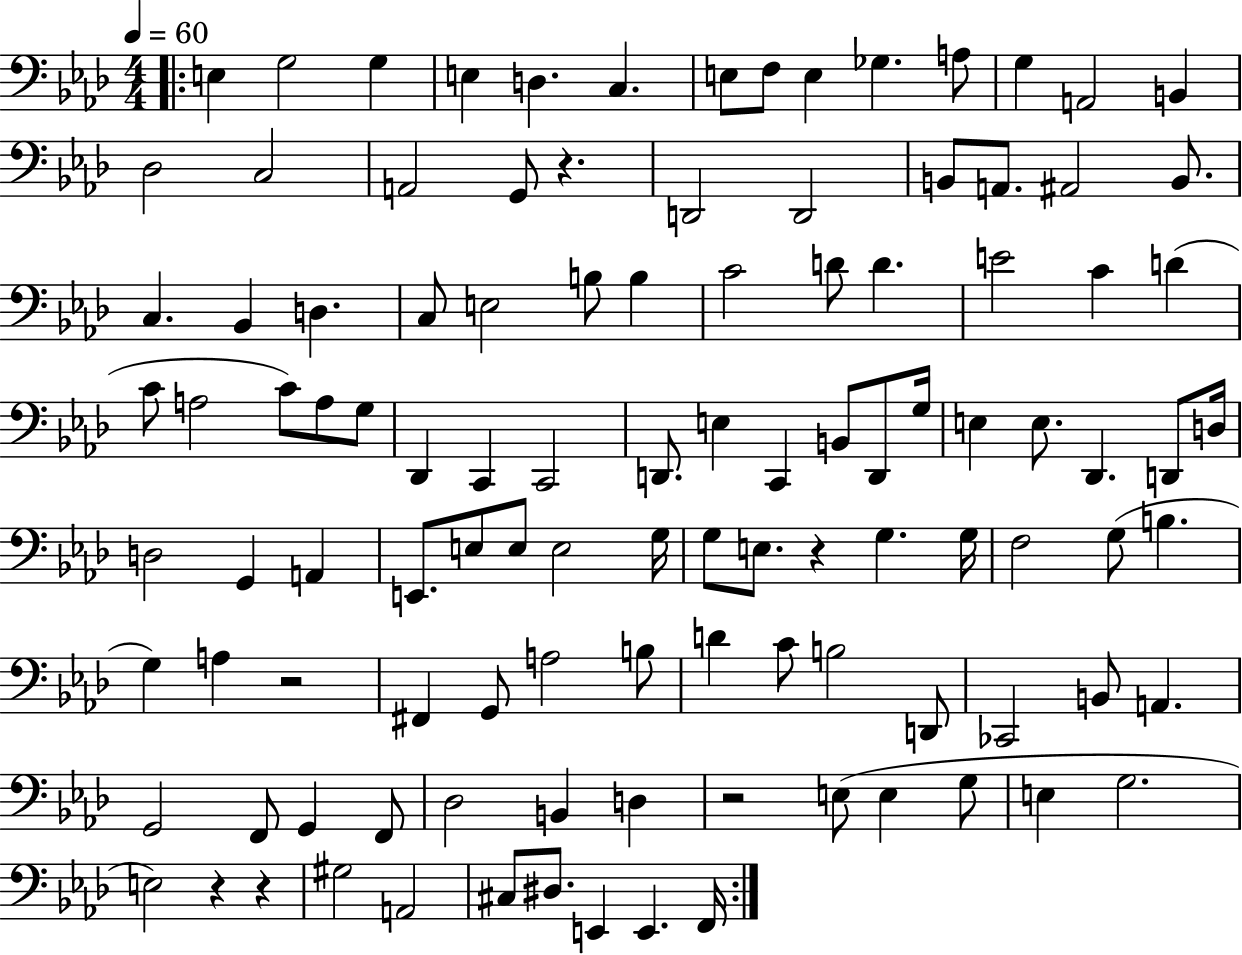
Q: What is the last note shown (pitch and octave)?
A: F2